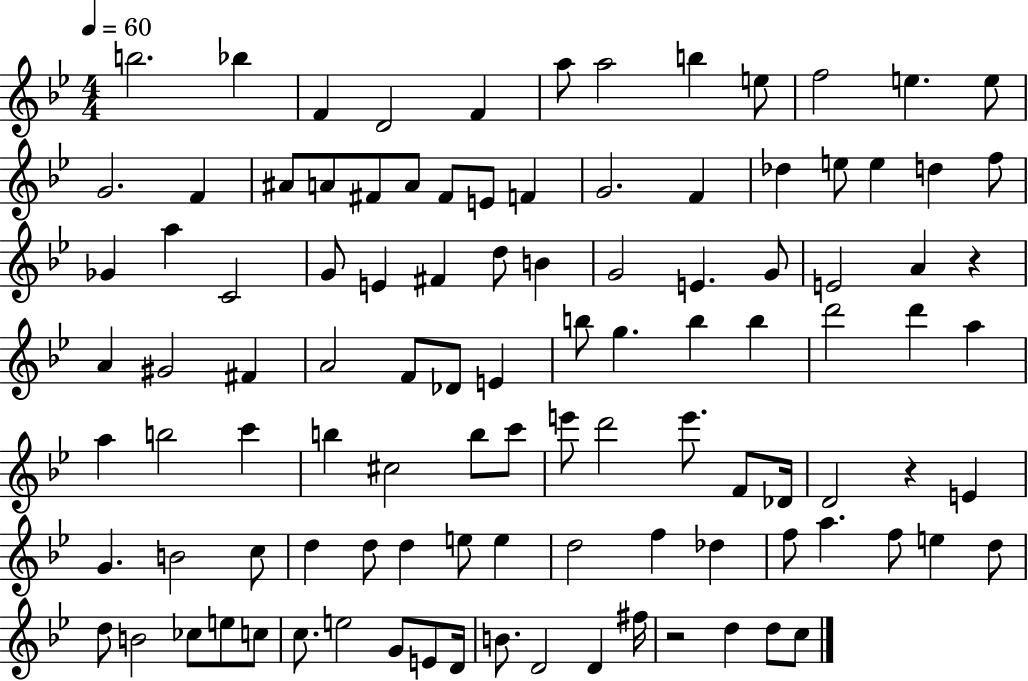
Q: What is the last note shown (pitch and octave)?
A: C5